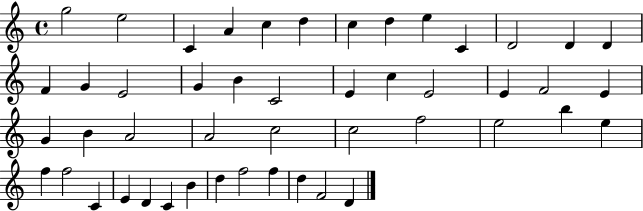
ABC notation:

X:1
T:
M:C
L:1/8
K:C
g4 e4 | C2 A2 c2 d2 | c2 d2 e2 C2 | D4 D2 D2 |
F2 G2 E4 | G2 B2 C4 | E2 c2 E4 | E2 F4 E2 |
G2 B2 A4 | A4 c4 | c4 f4 | e4 b2 e2 |
f2 f4 C2 | E2 D2 C2 B2 | d2 f4 f2 | d2 F4 D2 |]